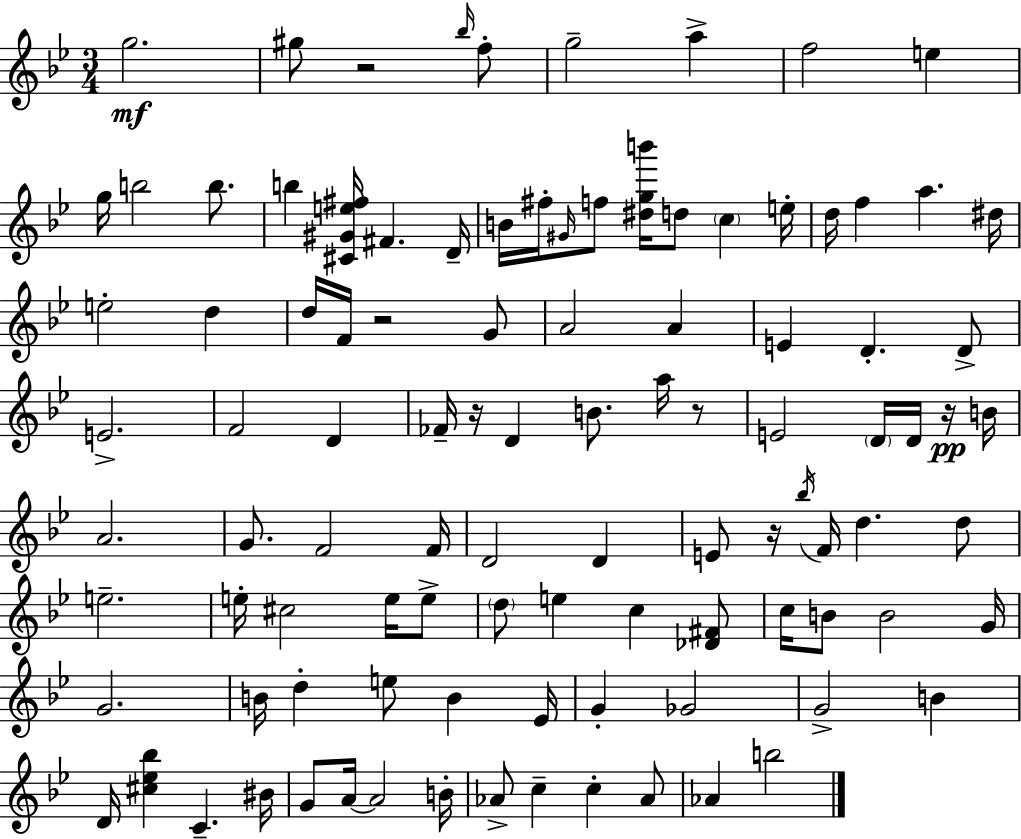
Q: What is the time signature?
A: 3/4